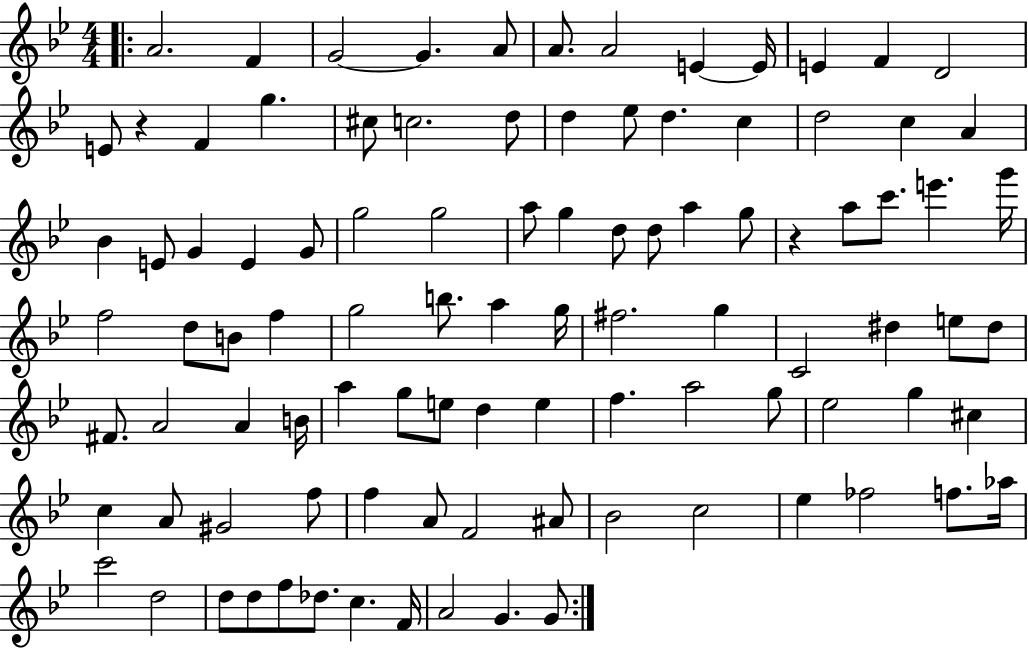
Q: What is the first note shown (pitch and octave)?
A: A4